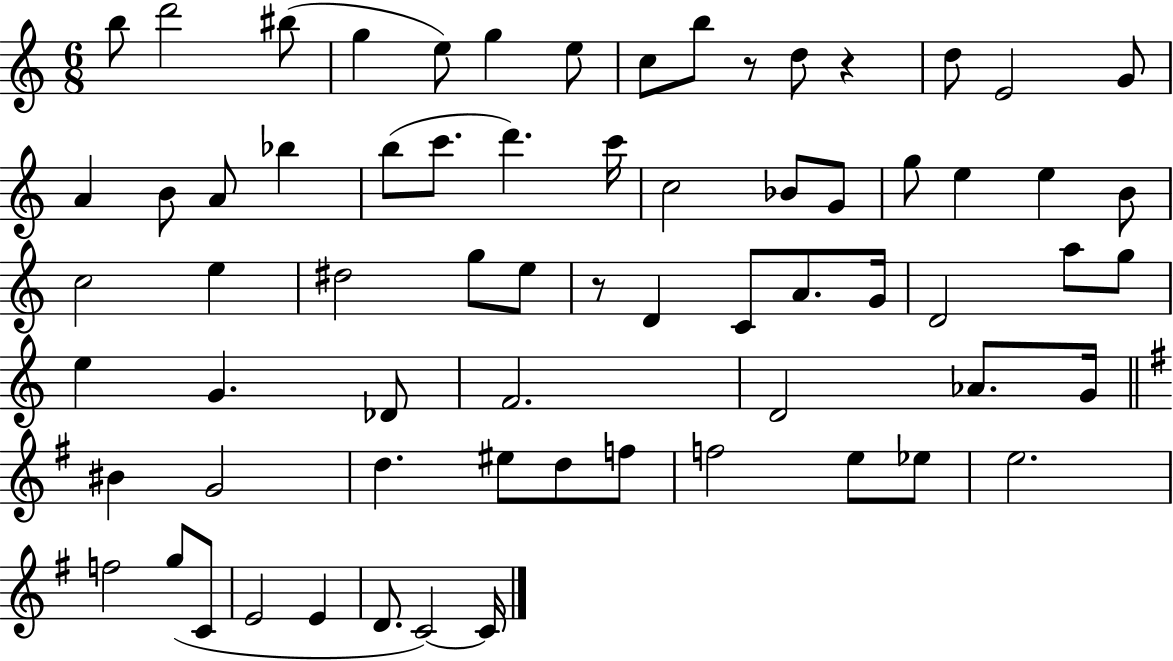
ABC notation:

X:1
T:
M:6/8
L:1/8
K:C
b d'4 (^b | g2 e) g2 e | c b z d z2 | d E4 G |
A2 B A _b2 | (b c'3/2 d'3) c'/2 | c4 _B G | g e2 e2 B |
c4 e2 | ^d4 g e | z D2 C A3/2 G/2 | D4 a g |
e2 G3 _D | F6 | D4 _A3/2 G/2 ||
K:G
^B2 G4 | d3 ^e d =f | =f4 e _e | e6 |
=f4 (g C | E4 E2 | D3/2 C4-) C/2 |]